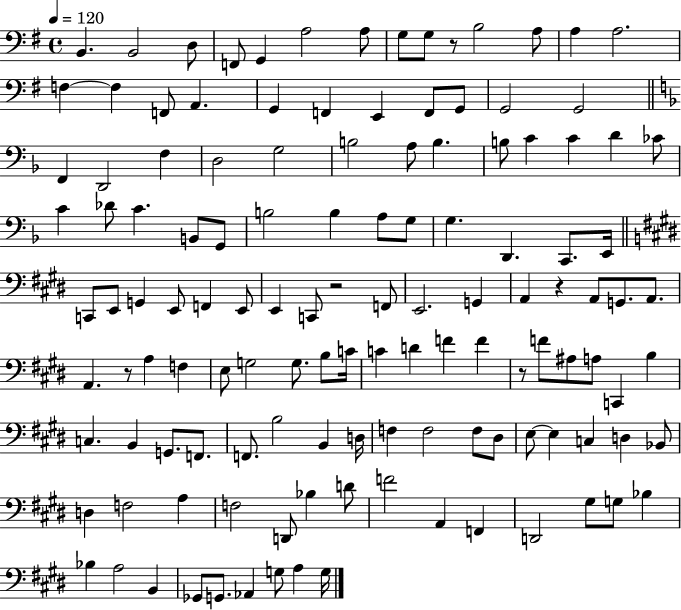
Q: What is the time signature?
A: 4/4